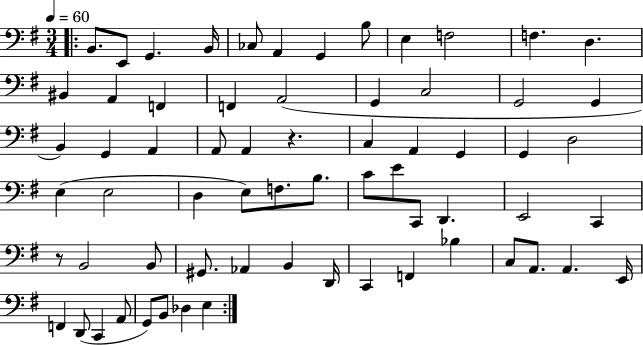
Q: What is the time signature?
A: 3/4